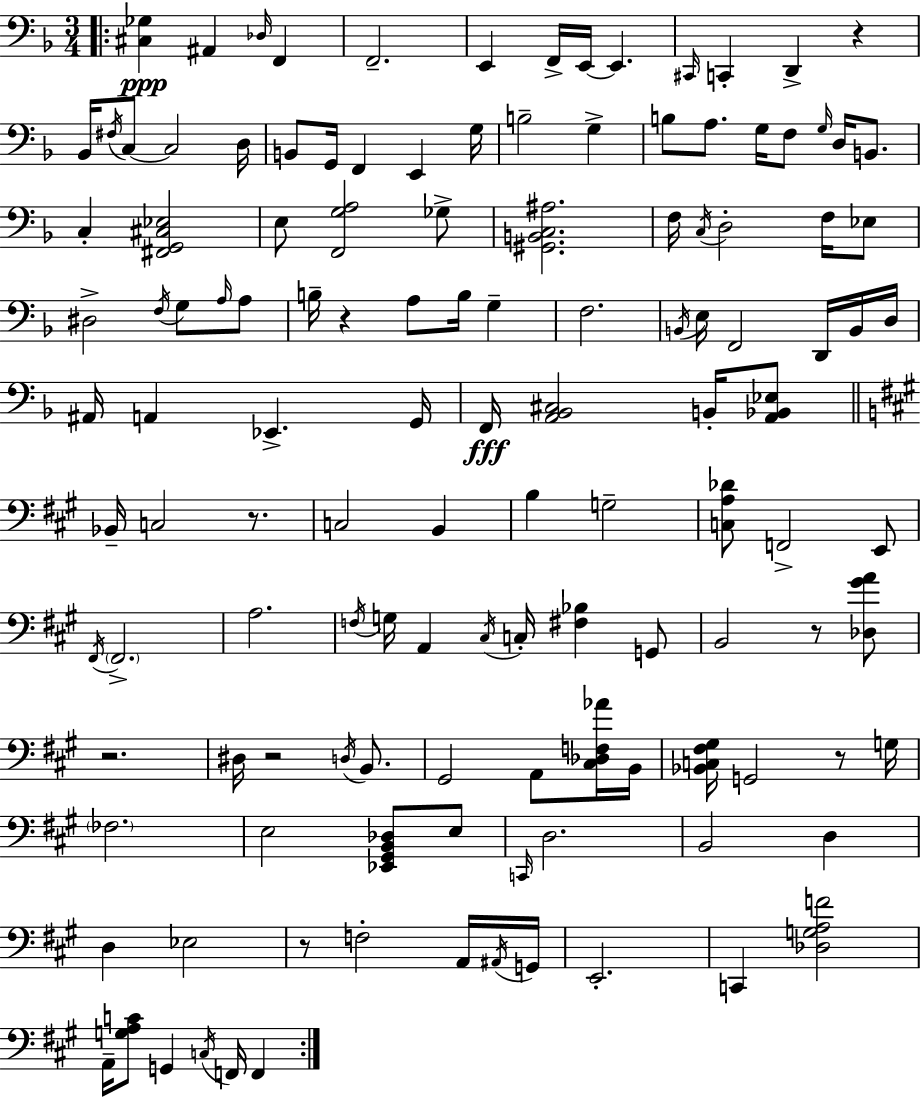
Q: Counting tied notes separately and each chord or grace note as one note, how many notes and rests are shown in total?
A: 128